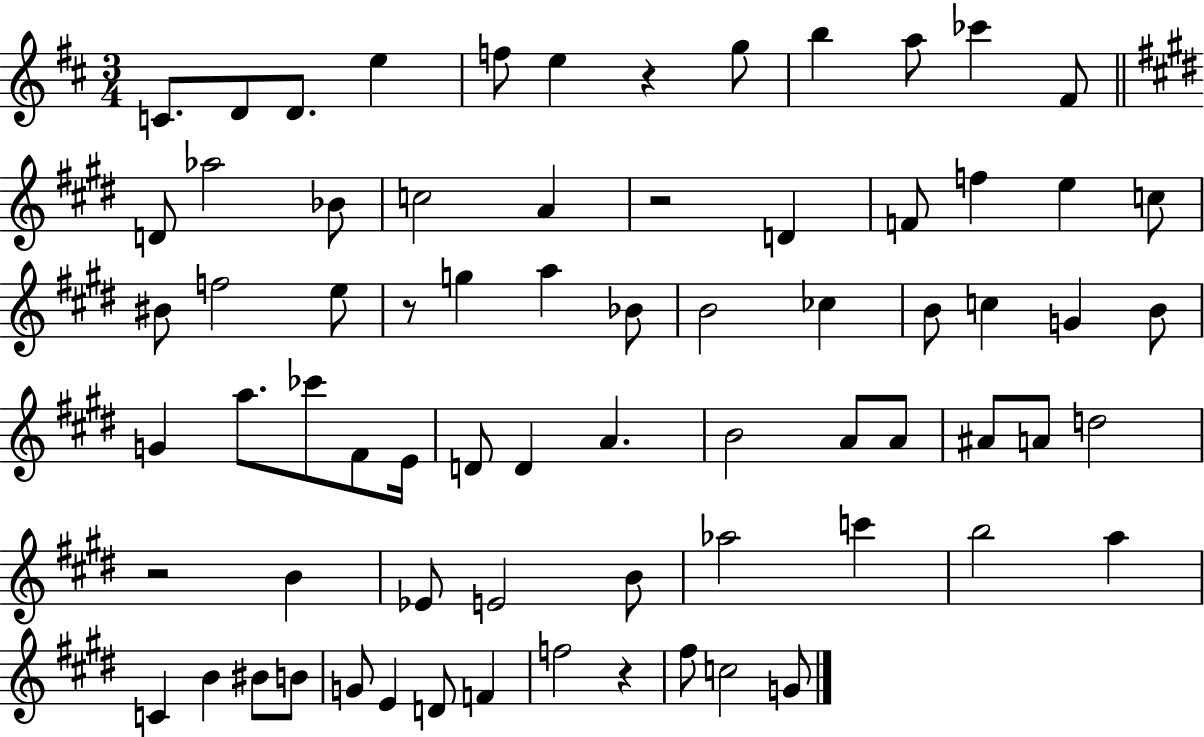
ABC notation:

X:1
T:
M:3/4
L:1/8
K:D
=C3/2 D D3/2 e2 | =f e2 z2 g | b2 a _c'2 F ||
K:E
=D _a4 _B | =c4 A2 | z4 =D2 | =F =f2 e2 =c |
^B =f4 e | z =g2 a2 _B | B4 _c2 | B =c2 =G2 B |
=G2 a3/2 _c' F E/2 | =D =D2 A3 | B4 A A | ^A =A =d4 |
z4 B2 | _E =E4 B | _a4 =c'2 | b4 a2 |
=C2 B2 ^B =B | =G E2 =D =F2 | =f4 z2 | f =c4 =G |]